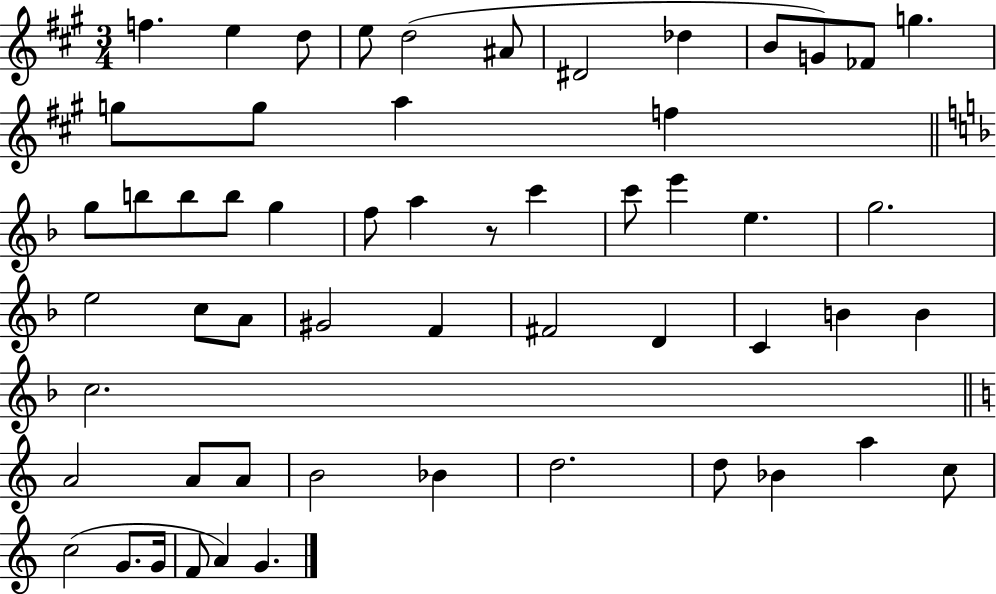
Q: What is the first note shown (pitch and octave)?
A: F5